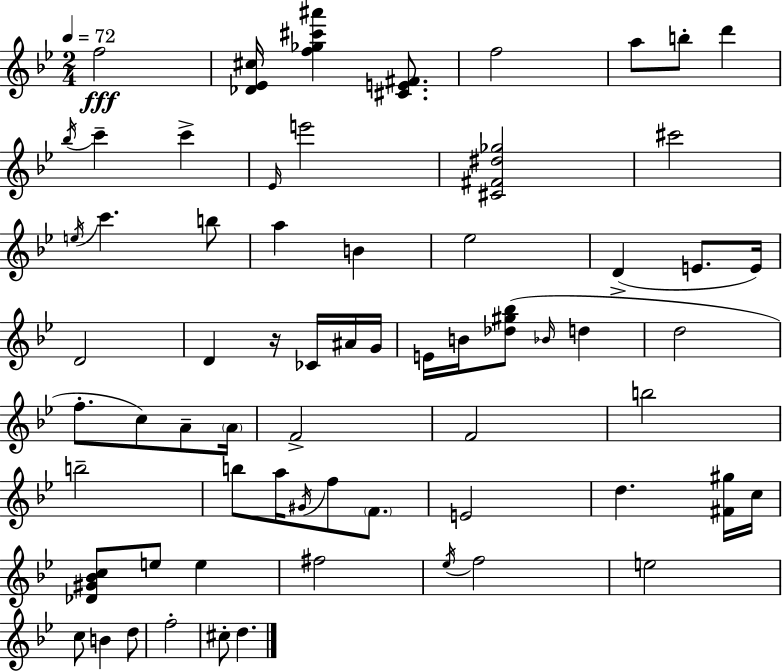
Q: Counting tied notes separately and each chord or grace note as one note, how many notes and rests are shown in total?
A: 66